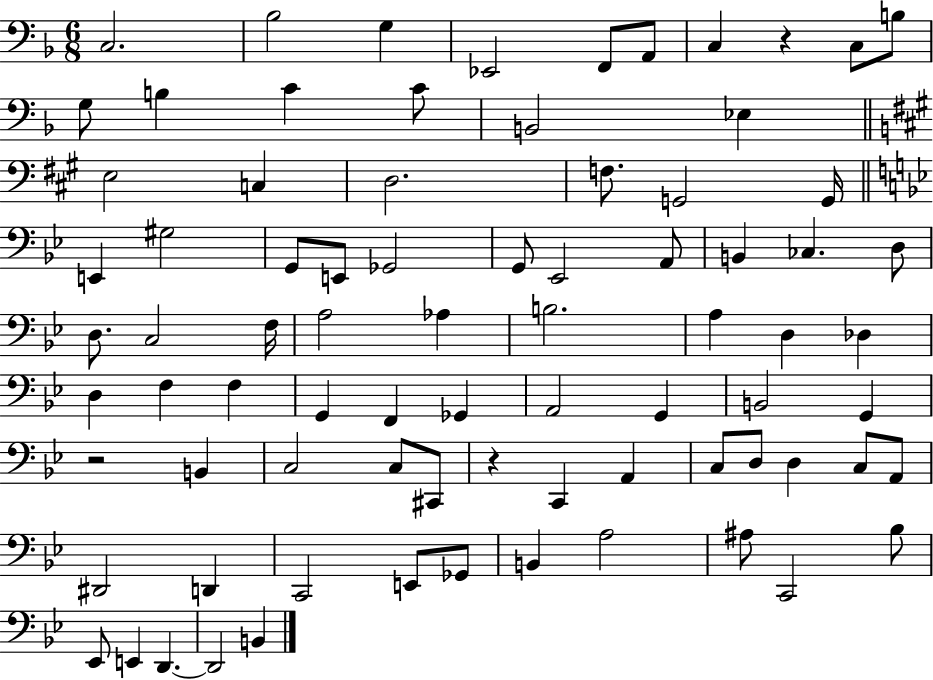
C3/h. Bb3/h G3/q Eb2/h F2/e A2/e C3/q R/q C3/e B3/e G3/e B3/q C4/q C4/e B2/h Eb3/q E3/h C3/q D3/h. F3/e. G2/h G2/s E2/q G#3/h G2/e E2/e Gb2/h G2/e Eb2/h A2/e B2/q Cb3/q. D3/e D3/e. C3/h F3/s A3/h Ab3/q B3/h. A3/q D3/q Db3/q D3/q F3/q F3/q G2/q F2/q Gb2/q A2/h G2/q B2/h G2/q R/h B2/q C3/h C3/e C#2/e R/q C2/q A2/q C3/e D3/e D3/q C3/e A2/e D#2/h D2/q C2/h E2/e Gb2/e B2/q A3/h A#3/e C2/h Bb3/e Eb2/e E2/q D2/q. D2/h B2/q